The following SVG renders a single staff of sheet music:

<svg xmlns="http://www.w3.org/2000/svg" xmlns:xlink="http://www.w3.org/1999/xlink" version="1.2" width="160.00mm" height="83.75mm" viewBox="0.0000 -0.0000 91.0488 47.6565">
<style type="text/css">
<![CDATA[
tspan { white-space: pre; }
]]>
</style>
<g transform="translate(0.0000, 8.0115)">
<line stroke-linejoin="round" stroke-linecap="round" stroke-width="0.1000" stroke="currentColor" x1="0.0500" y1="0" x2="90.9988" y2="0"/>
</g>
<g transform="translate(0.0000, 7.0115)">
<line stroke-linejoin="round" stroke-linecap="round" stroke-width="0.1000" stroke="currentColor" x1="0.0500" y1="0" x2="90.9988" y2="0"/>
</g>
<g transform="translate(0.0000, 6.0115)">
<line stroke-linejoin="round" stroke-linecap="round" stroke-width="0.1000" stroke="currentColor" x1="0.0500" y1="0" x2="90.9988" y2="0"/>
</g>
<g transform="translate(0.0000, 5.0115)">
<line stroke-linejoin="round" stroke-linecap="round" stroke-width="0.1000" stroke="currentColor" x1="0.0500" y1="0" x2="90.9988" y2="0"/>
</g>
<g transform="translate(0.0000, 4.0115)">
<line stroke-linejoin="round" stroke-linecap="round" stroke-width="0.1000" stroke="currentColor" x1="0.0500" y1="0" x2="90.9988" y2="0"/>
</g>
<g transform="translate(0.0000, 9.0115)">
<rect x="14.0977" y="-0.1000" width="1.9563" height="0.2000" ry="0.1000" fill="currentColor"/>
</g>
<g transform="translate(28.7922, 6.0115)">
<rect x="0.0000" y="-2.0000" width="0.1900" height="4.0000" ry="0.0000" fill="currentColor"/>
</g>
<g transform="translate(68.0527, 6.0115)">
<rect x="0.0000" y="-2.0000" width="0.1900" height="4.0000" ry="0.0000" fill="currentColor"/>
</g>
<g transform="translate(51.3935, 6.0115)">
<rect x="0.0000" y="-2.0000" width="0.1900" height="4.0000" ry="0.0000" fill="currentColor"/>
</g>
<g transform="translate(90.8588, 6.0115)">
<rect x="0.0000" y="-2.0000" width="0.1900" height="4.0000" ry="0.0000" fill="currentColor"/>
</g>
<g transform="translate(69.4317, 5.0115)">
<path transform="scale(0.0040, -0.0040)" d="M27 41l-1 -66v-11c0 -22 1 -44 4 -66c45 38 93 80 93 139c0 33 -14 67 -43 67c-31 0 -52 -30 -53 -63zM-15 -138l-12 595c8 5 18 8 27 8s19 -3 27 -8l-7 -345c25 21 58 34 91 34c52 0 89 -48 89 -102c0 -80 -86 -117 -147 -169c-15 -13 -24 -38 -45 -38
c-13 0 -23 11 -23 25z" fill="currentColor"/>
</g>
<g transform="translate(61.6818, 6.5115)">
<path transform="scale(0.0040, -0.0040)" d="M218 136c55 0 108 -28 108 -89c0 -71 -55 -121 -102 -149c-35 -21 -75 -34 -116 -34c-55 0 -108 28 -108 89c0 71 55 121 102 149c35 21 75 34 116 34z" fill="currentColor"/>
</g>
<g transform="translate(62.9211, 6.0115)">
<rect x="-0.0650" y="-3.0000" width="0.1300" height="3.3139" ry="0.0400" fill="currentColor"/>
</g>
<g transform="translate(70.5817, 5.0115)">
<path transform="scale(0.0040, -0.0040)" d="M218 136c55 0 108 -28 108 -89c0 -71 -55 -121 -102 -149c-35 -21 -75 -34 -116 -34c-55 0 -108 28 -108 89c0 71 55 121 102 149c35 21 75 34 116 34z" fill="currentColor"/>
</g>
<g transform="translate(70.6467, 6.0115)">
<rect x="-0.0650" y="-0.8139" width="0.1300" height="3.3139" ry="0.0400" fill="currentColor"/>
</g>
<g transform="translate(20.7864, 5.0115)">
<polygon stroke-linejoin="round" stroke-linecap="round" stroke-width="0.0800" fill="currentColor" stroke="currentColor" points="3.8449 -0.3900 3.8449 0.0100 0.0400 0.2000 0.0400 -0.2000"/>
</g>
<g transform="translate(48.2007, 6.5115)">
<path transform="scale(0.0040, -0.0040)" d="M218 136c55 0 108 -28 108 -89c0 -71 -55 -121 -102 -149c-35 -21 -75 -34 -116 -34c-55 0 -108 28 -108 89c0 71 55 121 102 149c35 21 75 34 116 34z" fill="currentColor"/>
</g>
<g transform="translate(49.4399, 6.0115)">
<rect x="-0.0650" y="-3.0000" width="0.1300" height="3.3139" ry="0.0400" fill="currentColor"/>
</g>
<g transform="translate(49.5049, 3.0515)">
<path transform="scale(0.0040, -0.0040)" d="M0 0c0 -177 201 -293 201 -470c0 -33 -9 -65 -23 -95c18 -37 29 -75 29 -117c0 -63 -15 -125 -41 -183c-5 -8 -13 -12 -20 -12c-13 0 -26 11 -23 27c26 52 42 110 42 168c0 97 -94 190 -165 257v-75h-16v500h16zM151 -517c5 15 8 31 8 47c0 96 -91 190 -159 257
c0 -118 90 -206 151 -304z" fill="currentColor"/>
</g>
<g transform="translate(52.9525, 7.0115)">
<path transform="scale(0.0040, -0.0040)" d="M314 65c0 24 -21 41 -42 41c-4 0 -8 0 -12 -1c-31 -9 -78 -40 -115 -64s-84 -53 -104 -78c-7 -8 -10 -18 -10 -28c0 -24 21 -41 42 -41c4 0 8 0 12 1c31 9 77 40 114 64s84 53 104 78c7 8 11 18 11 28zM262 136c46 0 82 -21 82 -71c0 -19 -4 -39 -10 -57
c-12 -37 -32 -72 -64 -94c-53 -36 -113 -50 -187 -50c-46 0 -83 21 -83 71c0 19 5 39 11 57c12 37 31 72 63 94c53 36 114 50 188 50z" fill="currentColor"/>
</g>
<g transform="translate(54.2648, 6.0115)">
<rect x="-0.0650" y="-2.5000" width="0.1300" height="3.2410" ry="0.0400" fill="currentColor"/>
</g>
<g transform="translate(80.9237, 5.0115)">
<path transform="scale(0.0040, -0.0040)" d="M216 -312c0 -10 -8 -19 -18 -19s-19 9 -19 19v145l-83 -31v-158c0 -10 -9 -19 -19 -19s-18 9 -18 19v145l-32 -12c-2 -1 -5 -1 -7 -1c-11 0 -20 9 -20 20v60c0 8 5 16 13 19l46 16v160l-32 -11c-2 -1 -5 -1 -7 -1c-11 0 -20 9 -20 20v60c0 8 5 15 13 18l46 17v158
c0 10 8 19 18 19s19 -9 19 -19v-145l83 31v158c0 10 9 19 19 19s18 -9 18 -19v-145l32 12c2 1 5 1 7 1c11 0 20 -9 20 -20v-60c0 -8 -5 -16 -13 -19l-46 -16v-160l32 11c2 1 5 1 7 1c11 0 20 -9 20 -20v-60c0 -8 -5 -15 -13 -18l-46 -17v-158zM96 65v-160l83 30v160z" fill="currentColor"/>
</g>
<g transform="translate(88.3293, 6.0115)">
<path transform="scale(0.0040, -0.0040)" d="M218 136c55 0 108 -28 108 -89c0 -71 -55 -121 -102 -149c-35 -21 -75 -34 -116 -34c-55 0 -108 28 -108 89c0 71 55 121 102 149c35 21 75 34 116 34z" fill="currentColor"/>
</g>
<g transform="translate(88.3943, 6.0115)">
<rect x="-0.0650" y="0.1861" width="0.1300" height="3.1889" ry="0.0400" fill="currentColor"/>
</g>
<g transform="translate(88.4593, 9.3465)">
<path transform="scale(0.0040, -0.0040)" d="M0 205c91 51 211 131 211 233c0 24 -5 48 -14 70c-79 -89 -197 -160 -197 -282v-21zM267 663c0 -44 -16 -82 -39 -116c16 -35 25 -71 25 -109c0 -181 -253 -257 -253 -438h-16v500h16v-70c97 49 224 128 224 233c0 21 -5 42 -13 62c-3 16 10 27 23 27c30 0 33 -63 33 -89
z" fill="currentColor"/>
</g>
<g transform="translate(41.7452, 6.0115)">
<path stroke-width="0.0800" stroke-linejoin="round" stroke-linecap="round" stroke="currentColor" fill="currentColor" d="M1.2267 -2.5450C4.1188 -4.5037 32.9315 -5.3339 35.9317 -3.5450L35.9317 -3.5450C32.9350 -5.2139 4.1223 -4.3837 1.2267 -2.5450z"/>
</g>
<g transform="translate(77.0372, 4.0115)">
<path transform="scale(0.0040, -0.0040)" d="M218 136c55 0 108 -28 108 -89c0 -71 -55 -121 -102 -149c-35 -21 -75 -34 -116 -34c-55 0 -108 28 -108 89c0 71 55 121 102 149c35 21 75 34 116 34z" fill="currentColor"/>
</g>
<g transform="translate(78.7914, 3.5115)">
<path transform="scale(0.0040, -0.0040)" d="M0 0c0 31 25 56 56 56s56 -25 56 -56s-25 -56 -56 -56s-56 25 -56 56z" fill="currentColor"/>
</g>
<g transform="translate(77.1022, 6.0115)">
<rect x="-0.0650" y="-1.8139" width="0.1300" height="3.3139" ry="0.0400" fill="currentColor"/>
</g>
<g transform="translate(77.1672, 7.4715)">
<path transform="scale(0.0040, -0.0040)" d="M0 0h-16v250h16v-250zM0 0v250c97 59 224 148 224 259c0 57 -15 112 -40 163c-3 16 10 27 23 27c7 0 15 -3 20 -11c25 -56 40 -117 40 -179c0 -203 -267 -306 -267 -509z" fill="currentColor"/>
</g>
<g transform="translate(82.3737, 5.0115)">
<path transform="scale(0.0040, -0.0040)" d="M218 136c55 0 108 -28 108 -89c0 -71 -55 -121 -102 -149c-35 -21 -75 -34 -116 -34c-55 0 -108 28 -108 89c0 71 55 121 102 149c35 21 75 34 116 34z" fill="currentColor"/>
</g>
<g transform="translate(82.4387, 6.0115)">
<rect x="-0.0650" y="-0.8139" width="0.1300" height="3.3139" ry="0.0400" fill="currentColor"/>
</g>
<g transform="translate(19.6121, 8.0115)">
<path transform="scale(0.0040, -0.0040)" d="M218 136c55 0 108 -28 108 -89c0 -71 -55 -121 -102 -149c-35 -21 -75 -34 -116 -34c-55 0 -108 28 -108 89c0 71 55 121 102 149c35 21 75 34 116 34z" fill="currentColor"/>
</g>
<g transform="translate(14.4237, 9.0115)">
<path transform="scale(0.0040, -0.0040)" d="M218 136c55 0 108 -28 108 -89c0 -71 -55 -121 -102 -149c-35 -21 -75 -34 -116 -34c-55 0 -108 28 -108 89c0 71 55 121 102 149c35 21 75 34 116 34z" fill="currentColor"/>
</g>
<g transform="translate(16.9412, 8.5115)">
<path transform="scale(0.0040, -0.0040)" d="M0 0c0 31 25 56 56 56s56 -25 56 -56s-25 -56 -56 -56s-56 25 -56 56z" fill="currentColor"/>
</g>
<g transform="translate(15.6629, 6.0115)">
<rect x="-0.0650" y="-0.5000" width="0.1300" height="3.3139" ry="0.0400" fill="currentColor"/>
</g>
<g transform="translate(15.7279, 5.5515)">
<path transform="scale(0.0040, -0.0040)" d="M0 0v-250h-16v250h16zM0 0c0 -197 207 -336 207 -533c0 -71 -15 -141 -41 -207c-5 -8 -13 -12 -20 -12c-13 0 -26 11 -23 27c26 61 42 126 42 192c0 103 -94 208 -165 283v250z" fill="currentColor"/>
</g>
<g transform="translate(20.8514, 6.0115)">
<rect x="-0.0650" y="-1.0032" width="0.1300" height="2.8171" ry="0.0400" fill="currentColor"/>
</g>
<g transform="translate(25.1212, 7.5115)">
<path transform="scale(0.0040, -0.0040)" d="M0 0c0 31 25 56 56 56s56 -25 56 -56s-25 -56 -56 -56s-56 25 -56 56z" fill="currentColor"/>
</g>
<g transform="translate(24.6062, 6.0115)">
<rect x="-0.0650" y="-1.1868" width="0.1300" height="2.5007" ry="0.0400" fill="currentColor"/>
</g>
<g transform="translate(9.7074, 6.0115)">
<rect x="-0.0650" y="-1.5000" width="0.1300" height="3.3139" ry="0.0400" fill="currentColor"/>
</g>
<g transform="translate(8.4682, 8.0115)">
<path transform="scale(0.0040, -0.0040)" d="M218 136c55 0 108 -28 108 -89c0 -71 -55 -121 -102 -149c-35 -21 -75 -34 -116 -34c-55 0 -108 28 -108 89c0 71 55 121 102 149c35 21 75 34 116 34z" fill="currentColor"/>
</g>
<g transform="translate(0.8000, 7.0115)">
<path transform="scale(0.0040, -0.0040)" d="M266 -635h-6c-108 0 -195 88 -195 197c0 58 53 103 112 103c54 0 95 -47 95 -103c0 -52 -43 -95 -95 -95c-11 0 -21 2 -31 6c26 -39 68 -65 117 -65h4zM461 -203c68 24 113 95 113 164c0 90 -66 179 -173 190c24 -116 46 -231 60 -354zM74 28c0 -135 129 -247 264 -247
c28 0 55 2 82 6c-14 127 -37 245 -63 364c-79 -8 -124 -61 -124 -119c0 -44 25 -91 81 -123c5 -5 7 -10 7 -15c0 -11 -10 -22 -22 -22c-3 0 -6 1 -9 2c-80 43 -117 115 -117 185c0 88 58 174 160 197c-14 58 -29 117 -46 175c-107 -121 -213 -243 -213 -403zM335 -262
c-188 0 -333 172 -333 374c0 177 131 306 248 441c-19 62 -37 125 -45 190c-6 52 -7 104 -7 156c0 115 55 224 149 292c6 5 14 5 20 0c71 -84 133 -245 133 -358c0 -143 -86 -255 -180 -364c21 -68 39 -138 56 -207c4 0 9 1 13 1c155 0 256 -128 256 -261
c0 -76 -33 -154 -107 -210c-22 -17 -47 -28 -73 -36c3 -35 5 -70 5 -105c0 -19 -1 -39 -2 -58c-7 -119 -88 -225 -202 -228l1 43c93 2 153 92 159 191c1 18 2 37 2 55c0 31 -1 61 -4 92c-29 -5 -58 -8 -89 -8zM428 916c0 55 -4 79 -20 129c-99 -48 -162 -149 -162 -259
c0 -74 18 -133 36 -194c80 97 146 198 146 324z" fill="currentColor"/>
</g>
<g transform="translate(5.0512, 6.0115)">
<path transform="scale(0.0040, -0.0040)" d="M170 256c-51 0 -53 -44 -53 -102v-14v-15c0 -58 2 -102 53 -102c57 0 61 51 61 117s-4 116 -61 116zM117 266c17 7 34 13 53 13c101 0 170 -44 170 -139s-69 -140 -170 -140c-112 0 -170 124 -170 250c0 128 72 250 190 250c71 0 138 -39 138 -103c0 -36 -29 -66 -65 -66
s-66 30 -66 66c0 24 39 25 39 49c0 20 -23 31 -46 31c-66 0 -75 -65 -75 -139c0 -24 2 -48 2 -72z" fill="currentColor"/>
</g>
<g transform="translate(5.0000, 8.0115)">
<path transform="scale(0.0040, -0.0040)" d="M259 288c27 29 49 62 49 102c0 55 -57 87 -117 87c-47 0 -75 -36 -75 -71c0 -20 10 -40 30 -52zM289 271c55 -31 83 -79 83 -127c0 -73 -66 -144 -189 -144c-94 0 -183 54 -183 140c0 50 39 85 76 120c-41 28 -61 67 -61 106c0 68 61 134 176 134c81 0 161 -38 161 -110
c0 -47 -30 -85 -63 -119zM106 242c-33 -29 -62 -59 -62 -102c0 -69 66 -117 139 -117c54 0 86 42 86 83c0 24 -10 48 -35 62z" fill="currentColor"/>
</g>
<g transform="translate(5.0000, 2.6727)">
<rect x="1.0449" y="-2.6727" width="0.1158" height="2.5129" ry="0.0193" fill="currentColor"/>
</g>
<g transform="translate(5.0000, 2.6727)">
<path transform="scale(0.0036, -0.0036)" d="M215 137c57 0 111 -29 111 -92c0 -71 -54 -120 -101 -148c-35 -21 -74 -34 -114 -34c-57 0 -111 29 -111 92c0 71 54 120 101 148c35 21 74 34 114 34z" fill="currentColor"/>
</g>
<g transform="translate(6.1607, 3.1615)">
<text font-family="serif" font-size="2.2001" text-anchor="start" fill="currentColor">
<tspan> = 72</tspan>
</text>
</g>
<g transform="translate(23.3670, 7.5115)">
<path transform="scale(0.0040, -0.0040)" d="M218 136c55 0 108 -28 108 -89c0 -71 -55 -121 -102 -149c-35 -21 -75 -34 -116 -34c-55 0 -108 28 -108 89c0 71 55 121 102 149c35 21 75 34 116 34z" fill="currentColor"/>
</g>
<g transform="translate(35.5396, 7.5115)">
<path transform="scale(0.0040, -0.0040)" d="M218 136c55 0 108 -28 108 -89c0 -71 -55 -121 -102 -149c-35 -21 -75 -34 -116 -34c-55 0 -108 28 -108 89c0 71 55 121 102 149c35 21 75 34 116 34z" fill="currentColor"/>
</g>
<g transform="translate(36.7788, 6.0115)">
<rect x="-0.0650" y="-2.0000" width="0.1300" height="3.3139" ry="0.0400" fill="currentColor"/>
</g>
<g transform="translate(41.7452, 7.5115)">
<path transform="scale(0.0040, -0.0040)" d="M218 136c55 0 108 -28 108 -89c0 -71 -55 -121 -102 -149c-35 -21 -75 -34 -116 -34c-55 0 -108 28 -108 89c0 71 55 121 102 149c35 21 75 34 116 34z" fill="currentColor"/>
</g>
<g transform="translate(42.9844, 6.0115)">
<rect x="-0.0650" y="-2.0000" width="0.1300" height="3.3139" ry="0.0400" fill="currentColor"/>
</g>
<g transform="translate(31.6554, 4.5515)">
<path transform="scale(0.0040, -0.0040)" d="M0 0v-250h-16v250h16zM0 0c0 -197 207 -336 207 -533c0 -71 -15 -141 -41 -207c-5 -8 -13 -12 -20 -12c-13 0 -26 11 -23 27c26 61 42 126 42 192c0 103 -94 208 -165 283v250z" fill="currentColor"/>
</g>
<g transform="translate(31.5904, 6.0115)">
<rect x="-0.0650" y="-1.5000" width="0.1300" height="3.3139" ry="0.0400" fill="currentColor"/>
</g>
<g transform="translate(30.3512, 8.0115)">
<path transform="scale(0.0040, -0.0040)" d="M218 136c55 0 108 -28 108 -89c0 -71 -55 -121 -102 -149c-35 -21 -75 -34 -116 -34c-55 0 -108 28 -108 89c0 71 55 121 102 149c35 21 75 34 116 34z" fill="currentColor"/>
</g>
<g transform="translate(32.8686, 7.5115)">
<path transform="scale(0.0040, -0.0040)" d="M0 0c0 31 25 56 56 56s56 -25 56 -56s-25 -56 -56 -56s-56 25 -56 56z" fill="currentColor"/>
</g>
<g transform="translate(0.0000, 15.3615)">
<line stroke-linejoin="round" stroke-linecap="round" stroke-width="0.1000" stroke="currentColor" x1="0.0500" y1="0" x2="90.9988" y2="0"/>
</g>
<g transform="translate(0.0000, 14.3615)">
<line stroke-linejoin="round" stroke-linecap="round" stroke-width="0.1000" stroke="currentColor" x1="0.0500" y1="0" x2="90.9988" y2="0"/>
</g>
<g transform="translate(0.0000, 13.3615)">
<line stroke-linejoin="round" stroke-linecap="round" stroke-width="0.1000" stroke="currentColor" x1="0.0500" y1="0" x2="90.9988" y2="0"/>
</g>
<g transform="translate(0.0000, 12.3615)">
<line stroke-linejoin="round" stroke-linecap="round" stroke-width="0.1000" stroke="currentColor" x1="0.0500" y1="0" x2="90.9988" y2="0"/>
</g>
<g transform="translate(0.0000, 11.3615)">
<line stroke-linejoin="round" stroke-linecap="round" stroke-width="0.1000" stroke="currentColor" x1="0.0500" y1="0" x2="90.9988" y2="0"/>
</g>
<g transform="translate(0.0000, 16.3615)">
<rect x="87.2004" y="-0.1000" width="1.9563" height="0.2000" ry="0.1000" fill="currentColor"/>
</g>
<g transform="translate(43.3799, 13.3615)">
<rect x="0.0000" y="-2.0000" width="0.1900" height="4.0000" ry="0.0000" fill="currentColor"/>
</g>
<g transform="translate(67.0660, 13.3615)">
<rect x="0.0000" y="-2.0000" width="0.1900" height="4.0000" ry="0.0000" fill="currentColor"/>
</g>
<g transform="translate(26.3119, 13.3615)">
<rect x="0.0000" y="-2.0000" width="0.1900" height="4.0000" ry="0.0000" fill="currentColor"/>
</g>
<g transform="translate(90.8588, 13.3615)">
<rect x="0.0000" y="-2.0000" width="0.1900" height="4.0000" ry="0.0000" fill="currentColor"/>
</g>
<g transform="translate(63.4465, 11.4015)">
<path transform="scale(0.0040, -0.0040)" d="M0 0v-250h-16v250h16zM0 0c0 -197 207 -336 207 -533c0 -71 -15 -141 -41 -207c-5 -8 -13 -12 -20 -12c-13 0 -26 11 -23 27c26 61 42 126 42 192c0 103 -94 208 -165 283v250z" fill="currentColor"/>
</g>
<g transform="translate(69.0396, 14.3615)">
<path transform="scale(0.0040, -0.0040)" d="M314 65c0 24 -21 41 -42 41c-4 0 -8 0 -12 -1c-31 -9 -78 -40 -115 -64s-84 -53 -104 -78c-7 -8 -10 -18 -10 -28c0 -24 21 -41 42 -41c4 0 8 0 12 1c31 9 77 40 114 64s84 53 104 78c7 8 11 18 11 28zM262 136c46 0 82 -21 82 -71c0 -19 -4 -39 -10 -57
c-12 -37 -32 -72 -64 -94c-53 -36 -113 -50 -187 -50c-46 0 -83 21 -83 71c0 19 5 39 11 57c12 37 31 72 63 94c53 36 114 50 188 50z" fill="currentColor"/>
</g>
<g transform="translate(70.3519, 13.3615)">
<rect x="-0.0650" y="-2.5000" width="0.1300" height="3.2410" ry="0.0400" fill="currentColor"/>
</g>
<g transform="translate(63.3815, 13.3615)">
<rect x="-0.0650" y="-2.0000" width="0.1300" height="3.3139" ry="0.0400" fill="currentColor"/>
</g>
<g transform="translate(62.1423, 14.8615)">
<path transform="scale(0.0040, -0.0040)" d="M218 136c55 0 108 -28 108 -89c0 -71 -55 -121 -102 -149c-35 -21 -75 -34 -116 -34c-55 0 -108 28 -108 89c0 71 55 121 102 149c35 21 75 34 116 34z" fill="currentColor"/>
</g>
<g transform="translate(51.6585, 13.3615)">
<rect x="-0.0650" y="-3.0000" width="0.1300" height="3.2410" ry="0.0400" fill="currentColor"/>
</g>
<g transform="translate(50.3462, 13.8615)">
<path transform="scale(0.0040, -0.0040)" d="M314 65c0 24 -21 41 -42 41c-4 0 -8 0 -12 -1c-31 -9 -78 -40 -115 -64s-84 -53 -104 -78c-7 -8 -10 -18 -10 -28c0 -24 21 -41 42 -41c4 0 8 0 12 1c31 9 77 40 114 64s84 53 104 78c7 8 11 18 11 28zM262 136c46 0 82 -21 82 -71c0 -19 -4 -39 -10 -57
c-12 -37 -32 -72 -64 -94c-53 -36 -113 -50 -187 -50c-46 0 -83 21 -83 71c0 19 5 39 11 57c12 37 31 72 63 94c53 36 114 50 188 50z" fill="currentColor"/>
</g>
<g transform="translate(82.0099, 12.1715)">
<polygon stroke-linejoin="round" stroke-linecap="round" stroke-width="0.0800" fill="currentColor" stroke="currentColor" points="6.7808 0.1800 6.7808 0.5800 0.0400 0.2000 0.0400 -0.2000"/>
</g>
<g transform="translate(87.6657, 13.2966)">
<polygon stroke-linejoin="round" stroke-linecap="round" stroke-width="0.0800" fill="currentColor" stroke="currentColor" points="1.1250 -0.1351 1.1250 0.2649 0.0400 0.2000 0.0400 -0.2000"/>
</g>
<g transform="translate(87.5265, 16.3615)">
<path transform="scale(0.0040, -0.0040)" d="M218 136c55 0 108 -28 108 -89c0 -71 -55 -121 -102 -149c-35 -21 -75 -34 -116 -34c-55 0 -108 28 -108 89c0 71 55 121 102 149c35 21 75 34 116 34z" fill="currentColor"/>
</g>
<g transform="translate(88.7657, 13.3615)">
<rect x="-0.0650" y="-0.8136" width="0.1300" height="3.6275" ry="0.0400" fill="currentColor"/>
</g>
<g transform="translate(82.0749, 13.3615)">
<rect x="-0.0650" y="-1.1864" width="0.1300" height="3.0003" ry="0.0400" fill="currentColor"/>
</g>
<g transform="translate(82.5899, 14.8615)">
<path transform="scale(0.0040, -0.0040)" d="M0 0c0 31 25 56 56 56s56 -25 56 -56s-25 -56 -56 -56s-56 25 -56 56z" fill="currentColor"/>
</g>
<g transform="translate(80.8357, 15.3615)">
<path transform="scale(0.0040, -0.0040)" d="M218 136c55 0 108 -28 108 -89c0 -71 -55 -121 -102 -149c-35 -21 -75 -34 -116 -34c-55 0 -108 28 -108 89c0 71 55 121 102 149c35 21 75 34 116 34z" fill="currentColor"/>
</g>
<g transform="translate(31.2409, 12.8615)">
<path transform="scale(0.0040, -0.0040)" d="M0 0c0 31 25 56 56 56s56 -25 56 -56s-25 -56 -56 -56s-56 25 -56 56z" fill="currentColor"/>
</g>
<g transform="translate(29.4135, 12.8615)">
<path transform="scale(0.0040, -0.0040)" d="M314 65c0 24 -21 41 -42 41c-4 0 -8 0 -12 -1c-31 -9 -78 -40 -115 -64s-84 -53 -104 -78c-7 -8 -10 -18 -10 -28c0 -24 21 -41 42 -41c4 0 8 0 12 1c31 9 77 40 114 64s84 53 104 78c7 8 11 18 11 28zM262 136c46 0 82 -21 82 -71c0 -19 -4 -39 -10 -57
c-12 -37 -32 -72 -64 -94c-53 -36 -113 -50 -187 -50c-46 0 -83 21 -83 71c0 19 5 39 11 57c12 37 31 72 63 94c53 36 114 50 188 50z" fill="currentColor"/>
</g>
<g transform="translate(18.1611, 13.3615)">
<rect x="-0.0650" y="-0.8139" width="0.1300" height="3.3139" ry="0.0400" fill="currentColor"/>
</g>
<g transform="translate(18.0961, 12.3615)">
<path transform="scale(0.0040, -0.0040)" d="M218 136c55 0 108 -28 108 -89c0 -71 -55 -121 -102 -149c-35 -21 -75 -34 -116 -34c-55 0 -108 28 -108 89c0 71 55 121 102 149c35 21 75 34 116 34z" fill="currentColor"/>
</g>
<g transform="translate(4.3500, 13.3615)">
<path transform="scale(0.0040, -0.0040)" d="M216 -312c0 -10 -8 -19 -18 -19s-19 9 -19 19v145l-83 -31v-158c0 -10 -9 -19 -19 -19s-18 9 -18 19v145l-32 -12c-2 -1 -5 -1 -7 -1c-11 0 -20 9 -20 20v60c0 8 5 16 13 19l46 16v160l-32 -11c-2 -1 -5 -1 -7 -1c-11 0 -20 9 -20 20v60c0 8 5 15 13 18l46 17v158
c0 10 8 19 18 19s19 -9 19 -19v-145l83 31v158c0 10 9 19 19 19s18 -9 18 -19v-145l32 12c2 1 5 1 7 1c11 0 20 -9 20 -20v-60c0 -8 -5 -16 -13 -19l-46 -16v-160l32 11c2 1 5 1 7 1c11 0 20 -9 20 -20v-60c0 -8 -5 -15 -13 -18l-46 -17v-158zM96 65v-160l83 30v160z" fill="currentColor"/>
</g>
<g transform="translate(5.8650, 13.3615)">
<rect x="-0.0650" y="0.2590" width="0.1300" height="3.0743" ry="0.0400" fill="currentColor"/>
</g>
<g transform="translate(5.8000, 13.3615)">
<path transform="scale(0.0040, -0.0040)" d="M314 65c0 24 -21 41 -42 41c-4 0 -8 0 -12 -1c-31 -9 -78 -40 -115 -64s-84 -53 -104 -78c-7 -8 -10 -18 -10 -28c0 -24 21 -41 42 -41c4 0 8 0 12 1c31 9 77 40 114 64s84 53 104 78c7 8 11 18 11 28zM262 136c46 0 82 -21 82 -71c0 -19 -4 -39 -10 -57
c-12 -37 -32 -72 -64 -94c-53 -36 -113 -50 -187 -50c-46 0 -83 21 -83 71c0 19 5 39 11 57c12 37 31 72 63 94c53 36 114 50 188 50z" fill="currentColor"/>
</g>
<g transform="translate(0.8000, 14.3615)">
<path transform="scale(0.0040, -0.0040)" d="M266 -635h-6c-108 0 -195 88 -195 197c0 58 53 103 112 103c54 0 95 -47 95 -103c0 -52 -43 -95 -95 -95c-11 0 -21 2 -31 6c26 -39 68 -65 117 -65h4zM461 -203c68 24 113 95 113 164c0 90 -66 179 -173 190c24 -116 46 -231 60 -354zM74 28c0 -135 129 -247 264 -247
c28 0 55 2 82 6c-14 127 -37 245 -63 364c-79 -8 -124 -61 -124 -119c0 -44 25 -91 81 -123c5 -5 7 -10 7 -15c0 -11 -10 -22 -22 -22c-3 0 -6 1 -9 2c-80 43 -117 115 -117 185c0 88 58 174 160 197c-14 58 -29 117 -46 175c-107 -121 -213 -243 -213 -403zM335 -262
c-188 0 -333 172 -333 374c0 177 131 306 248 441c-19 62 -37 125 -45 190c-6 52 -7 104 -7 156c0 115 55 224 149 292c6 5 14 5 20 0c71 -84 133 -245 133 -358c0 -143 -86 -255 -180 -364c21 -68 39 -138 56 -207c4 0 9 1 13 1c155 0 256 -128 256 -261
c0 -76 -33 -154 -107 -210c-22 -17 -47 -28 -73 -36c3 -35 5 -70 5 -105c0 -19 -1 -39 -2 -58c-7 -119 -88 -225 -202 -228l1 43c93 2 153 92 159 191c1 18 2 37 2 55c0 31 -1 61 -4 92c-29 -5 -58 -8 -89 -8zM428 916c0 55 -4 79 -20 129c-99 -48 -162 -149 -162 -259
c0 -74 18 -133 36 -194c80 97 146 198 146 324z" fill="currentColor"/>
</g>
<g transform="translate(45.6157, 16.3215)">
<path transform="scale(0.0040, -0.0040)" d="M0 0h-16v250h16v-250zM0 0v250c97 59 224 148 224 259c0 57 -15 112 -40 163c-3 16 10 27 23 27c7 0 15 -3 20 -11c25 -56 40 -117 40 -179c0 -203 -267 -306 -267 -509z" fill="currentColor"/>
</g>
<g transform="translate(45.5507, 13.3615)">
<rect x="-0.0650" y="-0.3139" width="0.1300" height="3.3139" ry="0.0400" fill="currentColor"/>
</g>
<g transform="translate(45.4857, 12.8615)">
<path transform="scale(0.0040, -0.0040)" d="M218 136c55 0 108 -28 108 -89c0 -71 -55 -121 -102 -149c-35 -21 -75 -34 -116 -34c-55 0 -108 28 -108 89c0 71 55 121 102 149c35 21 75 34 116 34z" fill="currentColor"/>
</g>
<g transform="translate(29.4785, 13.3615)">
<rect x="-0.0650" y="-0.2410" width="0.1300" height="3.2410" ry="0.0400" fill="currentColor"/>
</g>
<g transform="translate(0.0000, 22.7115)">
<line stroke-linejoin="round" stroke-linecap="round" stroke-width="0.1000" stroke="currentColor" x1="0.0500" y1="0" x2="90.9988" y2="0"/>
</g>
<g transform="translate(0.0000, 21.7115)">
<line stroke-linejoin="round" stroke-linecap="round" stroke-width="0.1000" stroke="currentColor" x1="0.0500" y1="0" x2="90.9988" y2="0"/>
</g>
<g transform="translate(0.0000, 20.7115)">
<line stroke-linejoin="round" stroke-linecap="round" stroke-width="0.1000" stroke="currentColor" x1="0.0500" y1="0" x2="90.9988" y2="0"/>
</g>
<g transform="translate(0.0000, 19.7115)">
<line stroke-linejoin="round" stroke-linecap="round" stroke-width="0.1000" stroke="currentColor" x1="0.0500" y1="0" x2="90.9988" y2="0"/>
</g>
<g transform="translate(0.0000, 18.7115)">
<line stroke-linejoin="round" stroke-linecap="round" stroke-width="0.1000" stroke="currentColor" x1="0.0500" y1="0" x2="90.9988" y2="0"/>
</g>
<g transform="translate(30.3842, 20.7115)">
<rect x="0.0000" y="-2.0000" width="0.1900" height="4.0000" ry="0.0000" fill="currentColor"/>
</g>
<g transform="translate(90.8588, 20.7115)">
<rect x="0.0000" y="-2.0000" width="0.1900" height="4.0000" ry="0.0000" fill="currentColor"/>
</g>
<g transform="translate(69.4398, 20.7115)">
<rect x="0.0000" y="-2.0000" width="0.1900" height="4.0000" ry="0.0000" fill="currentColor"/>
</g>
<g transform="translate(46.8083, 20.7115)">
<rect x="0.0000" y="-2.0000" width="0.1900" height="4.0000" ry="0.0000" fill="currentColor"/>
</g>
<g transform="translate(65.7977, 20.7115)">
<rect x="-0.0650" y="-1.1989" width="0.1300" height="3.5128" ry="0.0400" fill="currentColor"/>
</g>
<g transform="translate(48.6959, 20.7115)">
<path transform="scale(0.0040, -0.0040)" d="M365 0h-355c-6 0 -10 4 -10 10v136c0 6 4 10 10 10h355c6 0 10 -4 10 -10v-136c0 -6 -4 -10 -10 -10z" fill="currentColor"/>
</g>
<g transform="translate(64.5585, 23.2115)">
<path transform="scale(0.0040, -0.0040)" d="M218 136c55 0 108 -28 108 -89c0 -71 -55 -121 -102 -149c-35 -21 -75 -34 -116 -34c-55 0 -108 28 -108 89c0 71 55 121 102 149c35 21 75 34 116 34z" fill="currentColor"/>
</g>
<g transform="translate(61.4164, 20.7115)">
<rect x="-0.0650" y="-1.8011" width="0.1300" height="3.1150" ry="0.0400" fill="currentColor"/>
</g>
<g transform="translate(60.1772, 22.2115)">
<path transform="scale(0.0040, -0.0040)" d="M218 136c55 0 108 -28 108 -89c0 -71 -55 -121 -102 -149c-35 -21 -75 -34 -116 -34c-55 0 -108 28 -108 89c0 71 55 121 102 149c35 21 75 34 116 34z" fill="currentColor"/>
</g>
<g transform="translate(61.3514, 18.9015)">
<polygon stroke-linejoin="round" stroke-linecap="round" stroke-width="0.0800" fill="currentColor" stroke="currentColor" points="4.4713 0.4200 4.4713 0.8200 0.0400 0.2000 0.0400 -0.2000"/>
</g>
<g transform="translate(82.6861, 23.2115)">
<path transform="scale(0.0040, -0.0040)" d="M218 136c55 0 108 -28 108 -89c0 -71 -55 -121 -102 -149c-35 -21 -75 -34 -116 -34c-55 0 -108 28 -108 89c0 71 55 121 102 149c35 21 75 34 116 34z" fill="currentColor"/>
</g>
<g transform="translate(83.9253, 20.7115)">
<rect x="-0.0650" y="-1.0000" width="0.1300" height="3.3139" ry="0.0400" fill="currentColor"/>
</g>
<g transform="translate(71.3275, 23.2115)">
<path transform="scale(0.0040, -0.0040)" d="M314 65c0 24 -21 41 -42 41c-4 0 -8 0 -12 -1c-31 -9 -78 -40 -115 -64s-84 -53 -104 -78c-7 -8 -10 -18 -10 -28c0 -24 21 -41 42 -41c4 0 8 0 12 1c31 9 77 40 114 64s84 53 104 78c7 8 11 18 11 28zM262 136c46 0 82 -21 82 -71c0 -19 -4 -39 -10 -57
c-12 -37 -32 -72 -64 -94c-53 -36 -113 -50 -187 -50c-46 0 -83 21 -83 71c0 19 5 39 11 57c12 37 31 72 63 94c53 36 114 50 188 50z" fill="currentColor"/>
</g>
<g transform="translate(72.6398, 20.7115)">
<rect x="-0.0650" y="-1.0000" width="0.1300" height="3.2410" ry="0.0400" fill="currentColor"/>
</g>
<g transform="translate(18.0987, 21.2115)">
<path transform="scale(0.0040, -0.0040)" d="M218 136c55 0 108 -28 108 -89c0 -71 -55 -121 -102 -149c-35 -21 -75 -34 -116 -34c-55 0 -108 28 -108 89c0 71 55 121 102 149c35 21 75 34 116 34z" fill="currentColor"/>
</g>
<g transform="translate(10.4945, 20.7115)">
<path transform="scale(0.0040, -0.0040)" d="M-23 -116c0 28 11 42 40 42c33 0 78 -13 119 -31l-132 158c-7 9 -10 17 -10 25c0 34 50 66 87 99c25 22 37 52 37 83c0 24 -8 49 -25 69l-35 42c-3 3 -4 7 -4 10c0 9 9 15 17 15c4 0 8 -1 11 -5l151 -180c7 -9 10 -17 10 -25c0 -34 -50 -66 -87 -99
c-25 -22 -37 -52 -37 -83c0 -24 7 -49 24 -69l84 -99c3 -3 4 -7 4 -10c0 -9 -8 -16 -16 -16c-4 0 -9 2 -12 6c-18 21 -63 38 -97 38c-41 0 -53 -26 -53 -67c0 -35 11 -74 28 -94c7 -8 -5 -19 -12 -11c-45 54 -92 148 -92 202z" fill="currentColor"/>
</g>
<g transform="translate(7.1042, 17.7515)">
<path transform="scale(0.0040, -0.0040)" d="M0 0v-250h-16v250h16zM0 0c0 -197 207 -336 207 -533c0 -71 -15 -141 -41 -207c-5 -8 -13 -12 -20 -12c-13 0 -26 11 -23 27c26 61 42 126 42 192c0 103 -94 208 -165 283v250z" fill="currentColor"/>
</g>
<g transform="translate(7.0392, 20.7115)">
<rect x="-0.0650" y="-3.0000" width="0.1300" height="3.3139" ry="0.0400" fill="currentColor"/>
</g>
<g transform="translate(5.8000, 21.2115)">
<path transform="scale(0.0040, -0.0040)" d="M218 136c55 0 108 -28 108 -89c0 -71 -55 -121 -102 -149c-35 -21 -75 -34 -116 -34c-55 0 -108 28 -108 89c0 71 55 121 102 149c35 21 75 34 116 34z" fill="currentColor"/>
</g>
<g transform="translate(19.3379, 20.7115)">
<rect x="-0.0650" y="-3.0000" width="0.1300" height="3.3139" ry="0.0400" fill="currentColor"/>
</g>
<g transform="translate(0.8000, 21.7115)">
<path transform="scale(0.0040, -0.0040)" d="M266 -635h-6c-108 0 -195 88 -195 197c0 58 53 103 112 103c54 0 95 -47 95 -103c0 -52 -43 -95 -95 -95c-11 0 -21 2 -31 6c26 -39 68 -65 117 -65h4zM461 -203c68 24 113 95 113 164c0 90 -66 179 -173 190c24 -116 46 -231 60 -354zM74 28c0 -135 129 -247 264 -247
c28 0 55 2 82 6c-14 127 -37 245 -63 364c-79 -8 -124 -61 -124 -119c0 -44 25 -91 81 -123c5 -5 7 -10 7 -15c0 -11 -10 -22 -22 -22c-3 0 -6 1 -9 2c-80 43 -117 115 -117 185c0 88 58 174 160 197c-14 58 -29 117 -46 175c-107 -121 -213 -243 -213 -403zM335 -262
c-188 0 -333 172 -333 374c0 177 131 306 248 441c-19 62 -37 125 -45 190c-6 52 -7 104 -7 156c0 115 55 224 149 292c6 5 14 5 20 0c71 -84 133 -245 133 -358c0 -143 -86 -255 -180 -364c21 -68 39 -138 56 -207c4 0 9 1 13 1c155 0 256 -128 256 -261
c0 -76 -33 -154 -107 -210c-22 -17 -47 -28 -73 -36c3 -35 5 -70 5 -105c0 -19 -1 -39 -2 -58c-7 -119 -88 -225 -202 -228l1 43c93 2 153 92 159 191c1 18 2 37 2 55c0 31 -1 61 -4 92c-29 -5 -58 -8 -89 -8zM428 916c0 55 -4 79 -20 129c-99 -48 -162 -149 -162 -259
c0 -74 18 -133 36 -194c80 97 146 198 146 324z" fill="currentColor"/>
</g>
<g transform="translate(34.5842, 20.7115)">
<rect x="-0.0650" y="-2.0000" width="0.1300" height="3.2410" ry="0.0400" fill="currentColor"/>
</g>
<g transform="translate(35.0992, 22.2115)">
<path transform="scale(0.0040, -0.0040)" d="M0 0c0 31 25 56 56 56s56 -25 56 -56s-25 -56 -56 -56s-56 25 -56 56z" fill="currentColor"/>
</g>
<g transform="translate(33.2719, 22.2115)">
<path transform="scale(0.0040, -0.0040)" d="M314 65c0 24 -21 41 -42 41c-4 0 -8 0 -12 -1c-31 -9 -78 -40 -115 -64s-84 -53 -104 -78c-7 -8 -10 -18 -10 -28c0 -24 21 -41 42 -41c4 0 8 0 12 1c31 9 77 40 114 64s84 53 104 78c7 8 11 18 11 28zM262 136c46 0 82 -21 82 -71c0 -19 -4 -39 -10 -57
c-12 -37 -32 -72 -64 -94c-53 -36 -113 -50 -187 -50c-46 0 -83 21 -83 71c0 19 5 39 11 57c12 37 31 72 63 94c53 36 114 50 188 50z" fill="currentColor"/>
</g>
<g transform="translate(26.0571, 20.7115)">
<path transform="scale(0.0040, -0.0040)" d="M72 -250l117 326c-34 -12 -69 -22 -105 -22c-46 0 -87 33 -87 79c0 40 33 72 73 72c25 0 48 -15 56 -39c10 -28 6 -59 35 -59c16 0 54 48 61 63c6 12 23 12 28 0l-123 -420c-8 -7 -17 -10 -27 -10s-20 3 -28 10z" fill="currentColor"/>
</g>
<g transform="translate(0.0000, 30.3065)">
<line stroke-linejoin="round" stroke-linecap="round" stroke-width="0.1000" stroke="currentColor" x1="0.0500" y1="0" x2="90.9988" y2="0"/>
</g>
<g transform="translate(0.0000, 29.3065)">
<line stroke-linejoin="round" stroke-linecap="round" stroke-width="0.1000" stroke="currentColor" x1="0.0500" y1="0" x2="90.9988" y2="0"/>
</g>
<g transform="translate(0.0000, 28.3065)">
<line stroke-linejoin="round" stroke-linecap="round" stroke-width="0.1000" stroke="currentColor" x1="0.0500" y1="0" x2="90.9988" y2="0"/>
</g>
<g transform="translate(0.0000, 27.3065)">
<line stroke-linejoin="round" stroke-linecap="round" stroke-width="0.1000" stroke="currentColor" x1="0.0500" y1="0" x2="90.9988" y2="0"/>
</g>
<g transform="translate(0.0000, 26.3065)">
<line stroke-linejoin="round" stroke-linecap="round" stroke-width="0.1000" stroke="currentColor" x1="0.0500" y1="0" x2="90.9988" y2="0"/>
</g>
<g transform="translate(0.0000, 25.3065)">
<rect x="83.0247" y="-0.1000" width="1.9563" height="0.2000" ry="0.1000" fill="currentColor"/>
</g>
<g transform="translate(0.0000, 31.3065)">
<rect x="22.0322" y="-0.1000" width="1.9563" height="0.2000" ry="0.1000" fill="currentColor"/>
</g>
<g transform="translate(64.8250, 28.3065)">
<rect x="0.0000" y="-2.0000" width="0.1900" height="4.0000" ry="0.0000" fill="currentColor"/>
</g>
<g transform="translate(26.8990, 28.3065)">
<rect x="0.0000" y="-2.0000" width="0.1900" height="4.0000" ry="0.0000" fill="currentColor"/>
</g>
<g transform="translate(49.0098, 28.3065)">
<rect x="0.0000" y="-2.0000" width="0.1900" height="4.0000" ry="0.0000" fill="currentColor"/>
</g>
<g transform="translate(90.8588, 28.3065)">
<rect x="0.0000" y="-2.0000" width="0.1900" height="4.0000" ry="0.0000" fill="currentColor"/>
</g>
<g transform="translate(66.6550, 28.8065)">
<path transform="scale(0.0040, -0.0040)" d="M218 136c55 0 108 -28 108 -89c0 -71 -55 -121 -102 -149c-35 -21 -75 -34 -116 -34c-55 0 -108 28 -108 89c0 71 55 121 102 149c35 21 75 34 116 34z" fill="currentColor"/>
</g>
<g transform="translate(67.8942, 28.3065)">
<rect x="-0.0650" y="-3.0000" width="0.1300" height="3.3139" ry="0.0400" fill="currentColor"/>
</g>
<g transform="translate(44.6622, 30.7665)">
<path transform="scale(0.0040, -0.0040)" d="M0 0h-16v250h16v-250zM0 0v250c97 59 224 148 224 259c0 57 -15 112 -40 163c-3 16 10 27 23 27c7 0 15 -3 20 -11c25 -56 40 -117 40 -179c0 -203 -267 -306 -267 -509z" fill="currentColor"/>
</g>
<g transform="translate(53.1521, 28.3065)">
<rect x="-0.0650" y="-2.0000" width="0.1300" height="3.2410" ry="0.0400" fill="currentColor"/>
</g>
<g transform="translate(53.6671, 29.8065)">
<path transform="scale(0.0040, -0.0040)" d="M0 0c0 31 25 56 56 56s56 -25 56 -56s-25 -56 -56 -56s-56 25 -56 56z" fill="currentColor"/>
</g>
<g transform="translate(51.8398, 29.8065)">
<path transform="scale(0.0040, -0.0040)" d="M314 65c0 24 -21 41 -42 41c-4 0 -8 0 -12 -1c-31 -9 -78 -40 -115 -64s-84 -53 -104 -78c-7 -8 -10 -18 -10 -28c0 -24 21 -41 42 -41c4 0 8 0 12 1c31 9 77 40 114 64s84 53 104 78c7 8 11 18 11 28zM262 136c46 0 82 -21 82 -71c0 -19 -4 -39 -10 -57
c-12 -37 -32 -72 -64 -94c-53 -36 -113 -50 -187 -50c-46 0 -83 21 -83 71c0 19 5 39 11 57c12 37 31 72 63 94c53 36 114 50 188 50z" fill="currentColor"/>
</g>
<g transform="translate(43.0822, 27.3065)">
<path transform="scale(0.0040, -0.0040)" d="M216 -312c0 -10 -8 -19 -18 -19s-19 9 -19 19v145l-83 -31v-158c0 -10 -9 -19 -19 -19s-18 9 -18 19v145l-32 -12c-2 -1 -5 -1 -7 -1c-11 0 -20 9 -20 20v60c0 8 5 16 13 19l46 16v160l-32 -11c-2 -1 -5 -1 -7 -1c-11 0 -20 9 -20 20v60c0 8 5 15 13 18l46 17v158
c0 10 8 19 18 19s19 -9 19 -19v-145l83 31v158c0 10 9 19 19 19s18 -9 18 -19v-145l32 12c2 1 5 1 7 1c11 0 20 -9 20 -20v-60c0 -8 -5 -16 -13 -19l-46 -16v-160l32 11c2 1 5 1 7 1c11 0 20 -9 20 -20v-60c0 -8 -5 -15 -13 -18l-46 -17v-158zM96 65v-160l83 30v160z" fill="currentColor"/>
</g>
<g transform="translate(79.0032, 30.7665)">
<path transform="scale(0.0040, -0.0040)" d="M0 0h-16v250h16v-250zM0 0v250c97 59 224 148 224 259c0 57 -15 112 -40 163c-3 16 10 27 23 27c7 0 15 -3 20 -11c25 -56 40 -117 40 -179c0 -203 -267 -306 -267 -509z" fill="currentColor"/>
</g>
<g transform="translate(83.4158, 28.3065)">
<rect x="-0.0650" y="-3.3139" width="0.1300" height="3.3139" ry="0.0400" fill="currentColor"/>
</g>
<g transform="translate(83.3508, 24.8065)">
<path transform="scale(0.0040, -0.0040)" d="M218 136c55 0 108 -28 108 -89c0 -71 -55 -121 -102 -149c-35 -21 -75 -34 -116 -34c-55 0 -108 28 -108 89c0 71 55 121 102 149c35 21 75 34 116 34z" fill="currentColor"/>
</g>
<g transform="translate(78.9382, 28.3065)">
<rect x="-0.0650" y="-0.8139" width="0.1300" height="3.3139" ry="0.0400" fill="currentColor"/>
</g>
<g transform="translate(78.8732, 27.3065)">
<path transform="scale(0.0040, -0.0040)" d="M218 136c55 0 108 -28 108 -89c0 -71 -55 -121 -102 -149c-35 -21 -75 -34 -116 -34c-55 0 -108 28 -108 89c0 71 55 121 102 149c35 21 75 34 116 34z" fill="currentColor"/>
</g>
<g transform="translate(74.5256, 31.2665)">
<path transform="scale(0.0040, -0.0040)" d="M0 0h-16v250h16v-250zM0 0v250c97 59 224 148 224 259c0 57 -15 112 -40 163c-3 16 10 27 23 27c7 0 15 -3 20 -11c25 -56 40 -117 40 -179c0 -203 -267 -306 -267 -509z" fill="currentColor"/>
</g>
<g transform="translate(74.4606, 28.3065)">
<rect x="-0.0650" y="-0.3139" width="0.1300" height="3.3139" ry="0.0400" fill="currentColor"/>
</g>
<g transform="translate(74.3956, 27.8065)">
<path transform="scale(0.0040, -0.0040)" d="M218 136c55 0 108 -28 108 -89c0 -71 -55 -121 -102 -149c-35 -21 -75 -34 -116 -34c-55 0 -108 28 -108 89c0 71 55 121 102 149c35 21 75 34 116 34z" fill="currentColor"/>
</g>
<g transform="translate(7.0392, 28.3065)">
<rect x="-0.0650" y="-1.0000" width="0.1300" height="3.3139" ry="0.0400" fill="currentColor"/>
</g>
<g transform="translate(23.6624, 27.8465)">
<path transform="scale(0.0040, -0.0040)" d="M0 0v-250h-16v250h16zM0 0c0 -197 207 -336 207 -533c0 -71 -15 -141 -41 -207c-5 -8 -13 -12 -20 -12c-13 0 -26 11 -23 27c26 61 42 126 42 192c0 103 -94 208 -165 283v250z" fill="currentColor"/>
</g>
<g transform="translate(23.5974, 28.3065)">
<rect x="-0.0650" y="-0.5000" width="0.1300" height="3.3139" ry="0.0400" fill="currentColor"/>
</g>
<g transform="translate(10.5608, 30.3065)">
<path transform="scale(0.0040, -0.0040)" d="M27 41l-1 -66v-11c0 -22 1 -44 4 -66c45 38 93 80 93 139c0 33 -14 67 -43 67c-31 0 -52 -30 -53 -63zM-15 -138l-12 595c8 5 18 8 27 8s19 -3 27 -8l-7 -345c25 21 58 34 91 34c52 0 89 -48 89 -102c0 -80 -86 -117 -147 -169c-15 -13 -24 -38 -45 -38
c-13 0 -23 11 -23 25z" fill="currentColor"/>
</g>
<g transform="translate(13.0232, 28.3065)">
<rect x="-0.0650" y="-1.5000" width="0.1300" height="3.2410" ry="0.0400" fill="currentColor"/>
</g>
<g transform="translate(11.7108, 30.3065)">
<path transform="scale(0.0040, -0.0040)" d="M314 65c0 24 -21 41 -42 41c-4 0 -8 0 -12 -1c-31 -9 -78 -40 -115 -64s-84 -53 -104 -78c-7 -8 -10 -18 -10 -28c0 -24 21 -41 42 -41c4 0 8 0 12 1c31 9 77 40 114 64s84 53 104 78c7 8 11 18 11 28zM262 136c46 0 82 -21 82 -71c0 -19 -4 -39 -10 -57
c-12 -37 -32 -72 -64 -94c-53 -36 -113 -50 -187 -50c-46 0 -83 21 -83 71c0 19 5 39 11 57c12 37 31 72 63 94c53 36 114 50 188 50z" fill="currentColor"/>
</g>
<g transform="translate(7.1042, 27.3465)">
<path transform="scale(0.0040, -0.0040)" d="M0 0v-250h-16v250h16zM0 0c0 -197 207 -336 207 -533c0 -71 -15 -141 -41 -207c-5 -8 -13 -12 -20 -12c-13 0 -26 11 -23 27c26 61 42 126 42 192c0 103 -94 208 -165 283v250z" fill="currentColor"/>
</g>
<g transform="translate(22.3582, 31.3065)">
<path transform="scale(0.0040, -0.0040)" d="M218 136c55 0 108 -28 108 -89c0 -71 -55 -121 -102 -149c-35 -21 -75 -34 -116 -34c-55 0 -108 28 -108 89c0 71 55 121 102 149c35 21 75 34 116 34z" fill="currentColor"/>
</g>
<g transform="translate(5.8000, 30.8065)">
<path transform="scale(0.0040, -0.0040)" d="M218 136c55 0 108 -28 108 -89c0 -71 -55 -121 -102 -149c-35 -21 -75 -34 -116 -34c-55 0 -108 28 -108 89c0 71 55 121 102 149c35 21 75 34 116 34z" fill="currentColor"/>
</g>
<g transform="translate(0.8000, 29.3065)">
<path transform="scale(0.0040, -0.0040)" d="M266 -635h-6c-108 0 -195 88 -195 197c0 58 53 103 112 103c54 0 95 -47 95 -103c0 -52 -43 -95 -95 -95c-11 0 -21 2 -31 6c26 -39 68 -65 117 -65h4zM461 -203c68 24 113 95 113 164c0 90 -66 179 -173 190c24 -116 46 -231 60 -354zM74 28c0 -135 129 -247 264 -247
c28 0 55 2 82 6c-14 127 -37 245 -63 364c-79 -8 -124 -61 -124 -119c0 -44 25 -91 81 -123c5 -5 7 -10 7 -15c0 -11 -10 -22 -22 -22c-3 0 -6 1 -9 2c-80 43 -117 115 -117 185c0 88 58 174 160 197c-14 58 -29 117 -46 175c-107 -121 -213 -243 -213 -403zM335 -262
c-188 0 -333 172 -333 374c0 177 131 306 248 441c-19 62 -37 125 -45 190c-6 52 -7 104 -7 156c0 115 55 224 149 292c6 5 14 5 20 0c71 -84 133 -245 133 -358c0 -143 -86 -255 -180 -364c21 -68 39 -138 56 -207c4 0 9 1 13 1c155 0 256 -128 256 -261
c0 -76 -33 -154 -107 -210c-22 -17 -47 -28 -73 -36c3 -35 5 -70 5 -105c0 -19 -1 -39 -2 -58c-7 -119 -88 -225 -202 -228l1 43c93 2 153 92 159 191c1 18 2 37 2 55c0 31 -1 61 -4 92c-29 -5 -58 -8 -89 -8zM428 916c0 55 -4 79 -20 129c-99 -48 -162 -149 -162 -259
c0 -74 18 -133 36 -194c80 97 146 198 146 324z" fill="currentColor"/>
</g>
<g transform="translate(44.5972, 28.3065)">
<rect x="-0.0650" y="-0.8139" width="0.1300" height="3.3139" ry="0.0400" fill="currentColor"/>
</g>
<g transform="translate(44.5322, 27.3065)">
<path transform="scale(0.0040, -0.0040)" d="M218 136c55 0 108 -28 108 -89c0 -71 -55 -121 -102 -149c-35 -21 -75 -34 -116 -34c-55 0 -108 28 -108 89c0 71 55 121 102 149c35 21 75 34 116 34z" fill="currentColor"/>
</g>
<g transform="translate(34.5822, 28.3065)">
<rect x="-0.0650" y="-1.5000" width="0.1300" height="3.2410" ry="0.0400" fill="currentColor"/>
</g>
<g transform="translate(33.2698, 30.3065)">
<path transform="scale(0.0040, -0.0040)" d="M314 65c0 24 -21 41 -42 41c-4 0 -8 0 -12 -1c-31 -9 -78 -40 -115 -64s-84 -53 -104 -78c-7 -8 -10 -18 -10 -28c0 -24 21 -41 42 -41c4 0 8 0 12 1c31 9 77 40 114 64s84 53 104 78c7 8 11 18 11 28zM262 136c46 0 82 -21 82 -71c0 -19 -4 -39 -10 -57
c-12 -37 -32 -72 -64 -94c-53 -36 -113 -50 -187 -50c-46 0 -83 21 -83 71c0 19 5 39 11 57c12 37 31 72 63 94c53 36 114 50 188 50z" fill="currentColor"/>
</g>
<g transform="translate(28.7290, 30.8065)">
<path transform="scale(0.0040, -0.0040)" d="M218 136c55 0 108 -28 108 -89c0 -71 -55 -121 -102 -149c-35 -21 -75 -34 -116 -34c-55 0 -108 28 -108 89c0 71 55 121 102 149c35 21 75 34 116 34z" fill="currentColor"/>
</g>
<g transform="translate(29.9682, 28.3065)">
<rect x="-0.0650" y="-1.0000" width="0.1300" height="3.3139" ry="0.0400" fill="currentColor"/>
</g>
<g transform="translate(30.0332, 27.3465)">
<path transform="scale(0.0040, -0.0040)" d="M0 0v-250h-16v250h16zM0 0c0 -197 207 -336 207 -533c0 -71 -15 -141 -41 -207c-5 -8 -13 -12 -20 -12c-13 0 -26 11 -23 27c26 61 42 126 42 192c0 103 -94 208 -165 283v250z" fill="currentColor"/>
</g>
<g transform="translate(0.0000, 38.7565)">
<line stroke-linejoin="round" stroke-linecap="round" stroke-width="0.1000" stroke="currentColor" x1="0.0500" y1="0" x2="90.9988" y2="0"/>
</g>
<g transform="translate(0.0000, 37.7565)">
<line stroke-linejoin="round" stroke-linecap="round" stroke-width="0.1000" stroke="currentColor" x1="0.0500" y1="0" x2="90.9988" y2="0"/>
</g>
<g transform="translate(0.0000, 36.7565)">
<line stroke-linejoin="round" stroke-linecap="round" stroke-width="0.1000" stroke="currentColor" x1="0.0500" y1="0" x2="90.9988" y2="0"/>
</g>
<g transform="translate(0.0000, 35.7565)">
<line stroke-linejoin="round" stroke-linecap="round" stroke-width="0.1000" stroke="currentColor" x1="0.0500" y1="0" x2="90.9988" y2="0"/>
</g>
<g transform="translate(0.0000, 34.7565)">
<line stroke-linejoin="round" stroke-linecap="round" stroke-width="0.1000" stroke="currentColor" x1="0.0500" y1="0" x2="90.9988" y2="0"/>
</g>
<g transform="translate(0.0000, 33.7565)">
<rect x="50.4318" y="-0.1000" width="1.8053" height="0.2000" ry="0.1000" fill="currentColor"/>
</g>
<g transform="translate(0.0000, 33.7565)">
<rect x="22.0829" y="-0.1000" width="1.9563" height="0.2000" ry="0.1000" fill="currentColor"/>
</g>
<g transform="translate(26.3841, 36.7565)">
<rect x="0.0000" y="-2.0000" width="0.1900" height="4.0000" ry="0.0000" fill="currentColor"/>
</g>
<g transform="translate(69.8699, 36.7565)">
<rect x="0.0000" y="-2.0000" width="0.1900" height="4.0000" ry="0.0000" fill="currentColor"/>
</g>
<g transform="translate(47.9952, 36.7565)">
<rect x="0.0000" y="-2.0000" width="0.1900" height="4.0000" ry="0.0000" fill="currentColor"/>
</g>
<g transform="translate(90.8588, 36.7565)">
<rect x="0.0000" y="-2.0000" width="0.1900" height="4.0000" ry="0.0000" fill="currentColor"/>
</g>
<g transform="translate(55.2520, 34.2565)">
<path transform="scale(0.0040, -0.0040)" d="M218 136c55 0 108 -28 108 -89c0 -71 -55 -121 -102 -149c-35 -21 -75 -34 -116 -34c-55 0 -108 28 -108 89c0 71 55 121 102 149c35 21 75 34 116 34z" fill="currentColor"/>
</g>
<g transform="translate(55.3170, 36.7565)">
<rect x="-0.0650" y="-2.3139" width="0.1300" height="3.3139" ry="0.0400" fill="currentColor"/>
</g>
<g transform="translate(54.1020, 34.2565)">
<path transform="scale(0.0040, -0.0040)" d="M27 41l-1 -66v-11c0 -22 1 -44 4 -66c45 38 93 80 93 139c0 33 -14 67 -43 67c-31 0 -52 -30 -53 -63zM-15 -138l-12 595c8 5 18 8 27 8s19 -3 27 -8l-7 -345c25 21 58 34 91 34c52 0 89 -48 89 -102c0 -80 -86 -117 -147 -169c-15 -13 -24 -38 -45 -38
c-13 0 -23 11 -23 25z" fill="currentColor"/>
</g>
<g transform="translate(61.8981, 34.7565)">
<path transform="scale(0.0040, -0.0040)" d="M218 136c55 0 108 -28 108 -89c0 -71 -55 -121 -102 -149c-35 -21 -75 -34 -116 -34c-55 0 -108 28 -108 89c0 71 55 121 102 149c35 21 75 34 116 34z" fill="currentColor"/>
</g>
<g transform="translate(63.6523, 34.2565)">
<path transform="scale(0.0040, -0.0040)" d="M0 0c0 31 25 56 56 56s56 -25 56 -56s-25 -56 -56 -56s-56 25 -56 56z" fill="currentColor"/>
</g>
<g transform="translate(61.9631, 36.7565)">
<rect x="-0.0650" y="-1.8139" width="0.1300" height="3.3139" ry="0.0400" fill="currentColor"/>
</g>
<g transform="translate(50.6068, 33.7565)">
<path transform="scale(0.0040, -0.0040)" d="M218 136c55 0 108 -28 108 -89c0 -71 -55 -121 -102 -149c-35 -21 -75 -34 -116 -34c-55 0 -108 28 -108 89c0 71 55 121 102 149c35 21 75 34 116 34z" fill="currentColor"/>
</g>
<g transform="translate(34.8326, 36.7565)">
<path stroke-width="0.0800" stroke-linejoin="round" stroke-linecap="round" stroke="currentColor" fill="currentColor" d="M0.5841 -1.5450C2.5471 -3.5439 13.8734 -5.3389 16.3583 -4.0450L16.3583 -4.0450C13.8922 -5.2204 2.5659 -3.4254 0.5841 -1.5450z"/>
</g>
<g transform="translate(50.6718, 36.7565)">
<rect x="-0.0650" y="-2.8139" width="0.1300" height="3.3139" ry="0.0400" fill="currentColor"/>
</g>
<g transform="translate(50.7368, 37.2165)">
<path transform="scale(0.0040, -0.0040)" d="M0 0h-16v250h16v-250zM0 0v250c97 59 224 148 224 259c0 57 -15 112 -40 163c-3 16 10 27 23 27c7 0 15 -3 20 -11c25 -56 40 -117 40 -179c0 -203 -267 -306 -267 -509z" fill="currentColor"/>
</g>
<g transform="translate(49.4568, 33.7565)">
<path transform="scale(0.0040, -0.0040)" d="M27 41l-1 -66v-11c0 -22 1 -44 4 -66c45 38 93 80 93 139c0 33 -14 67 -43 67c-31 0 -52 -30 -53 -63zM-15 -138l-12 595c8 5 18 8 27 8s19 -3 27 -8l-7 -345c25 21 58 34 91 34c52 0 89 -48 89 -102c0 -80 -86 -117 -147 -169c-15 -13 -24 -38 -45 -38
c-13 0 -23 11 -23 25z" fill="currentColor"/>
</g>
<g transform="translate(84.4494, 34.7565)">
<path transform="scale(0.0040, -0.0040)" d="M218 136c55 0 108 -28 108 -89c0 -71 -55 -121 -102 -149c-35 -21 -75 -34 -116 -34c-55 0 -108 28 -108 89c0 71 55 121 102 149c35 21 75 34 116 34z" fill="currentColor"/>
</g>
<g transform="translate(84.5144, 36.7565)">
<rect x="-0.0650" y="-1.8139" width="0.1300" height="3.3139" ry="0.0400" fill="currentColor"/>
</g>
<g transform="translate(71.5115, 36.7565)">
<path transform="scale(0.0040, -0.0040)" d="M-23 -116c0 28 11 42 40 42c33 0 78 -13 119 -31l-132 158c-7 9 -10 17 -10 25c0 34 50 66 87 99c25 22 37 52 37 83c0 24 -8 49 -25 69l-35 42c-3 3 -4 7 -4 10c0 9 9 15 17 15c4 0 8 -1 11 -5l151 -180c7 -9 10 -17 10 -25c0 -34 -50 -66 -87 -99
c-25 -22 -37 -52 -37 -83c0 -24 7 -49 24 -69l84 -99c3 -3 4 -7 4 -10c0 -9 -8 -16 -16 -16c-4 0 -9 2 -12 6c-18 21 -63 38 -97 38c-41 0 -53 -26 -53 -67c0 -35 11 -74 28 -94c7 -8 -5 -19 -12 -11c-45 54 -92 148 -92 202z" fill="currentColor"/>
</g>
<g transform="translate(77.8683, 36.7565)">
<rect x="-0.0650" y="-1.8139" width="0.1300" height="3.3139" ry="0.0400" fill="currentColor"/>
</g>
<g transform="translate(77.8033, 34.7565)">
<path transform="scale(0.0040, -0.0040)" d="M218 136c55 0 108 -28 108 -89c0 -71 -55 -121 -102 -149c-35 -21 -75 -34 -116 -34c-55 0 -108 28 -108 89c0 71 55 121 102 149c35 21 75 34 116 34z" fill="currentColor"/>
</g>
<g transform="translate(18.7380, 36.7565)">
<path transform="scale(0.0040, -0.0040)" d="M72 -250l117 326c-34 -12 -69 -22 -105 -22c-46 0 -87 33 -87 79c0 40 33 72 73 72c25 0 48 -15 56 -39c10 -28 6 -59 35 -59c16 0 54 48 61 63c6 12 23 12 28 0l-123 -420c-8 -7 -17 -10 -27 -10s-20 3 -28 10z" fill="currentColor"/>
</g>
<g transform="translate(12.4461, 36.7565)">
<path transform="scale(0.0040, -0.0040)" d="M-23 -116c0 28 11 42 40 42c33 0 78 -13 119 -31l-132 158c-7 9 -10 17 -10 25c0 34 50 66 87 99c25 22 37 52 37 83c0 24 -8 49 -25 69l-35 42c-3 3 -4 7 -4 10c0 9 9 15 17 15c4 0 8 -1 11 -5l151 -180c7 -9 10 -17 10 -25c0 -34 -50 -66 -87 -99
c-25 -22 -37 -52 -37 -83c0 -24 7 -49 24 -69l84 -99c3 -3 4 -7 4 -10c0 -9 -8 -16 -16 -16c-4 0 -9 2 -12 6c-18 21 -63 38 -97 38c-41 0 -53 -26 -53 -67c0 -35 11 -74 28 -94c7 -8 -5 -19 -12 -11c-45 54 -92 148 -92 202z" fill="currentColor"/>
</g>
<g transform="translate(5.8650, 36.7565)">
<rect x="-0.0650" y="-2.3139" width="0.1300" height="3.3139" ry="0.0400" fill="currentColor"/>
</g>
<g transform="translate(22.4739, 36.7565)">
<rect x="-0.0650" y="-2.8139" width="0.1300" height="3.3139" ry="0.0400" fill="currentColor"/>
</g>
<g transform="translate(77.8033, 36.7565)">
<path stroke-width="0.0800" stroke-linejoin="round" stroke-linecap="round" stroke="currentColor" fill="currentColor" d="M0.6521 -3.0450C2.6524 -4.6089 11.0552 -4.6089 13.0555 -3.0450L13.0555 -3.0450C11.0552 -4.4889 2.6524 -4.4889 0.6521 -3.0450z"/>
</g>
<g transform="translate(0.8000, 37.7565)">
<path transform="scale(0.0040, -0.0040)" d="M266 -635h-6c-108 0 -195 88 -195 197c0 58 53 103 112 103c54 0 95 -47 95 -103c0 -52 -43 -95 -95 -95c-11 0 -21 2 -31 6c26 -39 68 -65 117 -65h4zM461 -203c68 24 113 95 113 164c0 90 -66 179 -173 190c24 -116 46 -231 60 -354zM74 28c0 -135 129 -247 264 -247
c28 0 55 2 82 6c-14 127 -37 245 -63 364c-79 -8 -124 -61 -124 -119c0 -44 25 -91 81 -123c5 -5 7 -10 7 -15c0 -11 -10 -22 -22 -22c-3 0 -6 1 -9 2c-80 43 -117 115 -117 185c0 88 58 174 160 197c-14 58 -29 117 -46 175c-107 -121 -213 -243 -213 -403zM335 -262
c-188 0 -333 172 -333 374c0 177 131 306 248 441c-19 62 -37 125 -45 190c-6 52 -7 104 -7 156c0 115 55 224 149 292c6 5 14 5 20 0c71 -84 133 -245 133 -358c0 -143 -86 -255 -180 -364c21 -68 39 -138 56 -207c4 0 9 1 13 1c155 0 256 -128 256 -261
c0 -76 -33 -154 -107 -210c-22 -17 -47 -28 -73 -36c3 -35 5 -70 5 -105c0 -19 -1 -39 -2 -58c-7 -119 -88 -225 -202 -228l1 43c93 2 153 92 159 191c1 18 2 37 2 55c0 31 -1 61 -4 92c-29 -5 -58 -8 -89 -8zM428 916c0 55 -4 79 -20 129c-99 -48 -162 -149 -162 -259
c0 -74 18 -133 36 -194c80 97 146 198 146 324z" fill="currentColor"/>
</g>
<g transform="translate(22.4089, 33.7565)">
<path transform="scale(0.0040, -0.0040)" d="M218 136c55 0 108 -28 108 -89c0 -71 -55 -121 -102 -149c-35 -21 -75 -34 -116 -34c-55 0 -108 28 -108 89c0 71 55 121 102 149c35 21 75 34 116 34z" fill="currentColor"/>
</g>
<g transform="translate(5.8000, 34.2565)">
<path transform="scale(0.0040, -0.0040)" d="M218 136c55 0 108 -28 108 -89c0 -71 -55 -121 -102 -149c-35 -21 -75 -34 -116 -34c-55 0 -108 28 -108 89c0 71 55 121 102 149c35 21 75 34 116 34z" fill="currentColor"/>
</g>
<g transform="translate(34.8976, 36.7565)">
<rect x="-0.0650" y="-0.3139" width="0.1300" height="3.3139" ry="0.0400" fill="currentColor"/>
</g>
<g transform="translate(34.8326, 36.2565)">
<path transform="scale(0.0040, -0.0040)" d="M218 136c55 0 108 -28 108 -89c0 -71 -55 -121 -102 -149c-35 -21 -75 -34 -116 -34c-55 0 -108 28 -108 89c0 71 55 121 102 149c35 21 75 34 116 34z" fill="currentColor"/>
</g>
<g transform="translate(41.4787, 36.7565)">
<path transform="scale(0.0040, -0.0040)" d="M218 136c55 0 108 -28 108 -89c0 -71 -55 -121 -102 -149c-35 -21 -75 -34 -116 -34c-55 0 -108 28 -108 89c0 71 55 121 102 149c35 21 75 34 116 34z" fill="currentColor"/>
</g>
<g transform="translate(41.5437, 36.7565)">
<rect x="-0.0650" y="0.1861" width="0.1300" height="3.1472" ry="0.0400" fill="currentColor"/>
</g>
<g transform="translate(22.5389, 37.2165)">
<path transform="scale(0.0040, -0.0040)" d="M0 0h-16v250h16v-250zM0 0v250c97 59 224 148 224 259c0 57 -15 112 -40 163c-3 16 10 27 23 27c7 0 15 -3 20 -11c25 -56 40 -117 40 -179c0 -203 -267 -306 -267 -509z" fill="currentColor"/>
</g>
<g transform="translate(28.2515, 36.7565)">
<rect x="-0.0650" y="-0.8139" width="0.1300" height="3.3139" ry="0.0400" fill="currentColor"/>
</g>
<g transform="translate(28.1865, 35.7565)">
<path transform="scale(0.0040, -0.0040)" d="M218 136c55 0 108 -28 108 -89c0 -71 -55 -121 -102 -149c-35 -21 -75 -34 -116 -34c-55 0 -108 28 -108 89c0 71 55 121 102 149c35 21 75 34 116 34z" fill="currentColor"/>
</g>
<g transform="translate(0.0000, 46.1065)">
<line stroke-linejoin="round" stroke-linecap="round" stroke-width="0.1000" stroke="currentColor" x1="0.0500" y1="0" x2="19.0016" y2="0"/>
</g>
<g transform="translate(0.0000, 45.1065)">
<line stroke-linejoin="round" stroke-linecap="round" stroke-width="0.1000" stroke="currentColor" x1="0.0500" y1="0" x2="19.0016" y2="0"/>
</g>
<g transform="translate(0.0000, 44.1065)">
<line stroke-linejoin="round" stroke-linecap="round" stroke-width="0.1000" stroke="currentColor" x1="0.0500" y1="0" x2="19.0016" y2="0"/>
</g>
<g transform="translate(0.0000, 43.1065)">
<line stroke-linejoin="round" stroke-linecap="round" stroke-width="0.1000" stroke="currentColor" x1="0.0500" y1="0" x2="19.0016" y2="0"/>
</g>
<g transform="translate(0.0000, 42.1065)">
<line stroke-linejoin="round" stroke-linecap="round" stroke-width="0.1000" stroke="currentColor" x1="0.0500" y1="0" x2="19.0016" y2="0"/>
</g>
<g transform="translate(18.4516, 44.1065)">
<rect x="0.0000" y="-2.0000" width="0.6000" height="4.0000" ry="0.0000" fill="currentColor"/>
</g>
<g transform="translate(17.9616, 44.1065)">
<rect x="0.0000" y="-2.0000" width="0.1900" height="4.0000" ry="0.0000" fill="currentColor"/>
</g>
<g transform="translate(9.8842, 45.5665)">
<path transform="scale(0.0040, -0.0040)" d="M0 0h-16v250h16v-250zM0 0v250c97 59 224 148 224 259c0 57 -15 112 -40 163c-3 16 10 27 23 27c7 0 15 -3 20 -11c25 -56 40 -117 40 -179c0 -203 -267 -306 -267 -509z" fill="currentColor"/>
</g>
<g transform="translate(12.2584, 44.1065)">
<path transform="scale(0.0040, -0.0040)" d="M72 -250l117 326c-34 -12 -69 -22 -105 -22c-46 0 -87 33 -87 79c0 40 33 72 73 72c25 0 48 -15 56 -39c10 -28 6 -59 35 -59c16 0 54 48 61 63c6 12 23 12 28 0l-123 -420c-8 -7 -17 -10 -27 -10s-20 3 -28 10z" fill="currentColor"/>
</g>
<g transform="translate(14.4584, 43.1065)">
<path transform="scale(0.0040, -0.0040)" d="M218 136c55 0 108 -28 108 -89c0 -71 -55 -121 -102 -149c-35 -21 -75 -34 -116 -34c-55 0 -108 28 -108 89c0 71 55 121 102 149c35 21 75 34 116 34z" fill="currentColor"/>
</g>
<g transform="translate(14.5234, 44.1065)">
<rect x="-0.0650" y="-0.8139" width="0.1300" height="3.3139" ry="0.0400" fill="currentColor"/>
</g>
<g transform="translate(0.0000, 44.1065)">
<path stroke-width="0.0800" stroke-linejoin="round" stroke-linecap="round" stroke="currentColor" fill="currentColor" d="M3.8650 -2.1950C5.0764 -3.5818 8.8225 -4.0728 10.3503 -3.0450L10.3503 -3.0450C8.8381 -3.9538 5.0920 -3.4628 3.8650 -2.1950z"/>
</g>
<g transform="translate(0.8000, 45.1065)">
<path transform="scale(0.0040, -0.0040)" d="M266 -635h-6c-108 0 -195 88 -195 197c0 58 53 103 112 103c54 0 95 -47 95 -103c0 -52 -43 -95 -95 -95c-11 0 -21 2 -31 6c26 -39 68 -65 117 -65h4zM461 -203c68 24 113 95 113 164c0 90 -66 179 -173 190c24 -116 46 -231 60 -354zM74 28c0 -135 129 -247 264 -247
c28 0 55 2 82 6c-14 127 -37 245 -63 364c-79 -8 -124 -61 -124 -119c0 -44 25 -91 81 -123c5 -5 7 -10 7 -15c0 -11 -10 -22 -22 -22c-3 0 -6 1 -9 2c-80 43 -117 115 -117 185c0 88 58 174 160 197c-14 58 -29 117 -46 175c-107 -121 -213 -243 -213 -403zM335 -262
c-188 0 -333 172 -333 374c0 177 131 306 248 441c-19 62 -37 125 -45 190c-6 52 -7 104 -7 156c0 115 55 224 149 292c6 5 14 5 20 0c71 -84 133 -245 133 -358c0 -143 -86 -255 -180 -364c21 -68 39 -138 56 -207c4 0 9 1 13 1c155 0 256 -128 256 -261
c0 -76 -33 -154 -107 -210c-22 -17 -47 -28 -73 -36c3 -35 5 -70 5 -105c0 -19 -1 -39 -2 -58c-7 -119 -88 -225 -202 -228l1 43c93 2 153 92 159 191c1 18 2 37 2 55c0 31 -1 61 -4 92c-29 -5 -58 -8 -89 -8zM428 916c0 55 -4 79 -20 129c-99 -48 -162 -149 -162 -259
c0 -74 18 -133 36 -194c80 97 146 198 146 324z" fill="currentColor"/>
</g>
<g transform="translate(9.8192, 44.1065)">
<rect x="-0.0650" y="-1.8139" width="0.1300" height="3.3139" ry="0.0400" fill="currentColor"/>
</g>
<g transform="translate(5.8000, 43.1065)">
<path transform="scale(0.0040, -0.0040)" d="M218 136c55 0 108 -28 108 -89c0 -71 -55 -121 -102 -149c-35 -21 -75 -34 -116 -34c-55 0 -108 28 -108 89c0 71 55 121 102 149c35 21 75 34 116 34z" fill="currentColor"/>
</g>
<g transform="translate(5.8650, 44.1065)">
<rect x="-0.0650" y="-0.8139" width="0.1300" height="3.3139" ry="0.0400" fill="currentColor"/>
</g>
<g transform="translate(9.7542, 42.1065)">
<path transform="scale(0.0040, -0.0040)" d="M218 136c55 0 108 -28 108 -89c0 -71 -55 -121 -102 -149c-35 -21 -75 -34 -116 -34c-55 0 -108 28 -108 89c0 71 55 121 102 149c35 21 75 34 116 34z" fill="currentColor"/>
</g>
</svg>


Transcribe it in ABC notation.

X:1
T:
M:6/8
L:1/8
Q:1/4=72
K:C
E2 C3/2 E F3/2 | E3/2 F2 (F2 A/2 | G4 A2 | _d2 f3/2) ^d2 B/2 |
^B4 d2 | c6 | c A4 F | G4 E3/2 C/2 |
A z2 A2 z | F6 | z4 F D | D4 D2 |
D _E4 C | D E4 ^d | F6 | A2 c d b2 |
g2 z2 z a | d2 (c2 B2 | _a) _g2 f3 | z2 (f2 f2 |
d2 f) z d2 |]